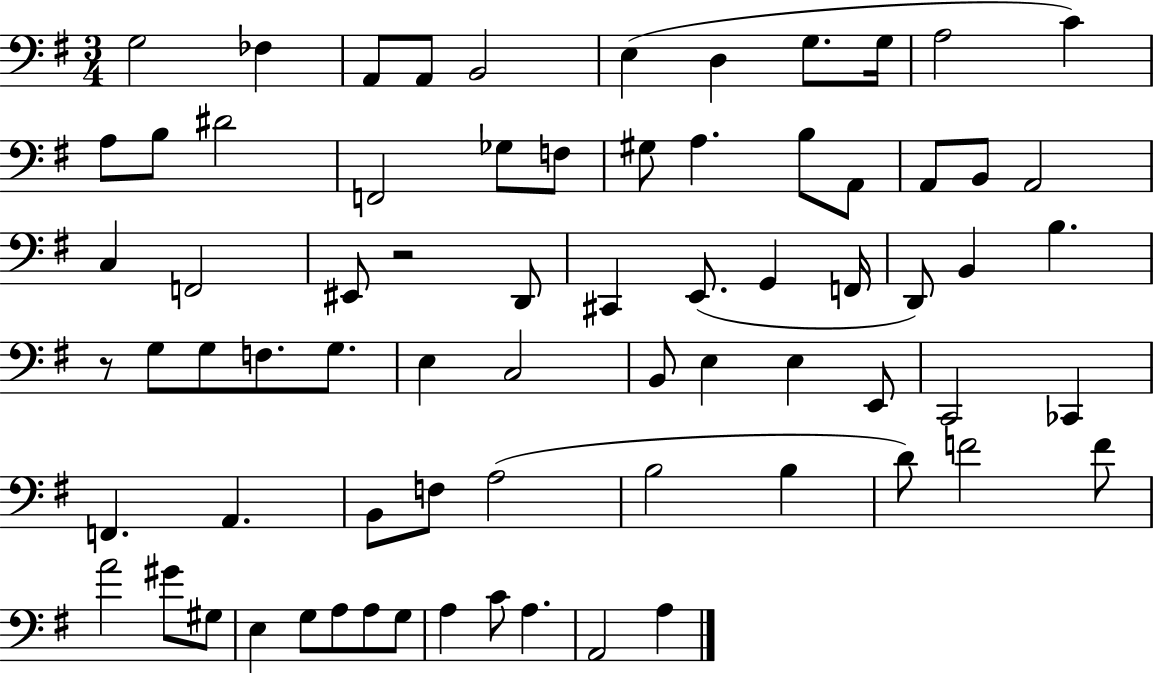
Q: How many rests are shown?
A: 2